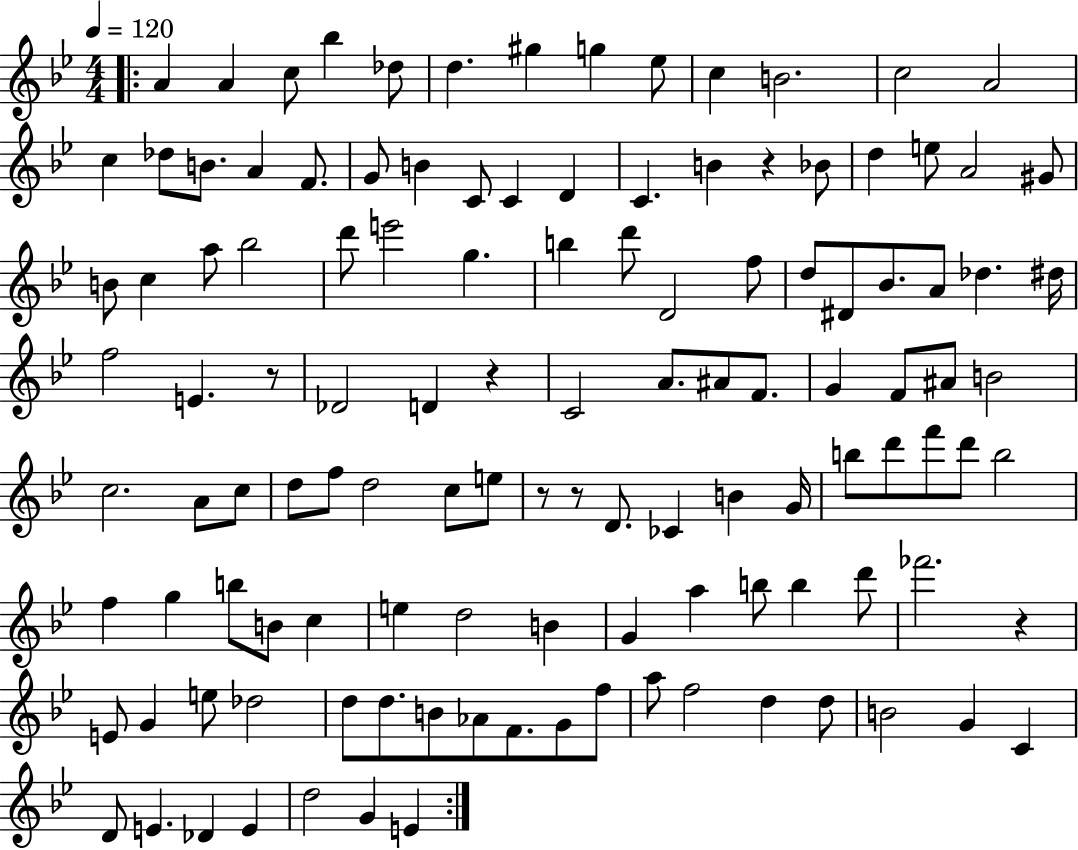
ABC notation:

X:1
T:
M:4/4
L:1/8
Q:1/4=120
K:Bb
|: A2 A2 c b2 _d | d3 ^g2 =g2 e | c2 =B6 | c4 A4 |
c2 _d =B3/2 A2 F3/2 | G =B2 C C2 D2 | C3 =B2 z2 _B | d2 =e A4 ^G |
=B c2 a _b4 | d' =e'4 g3 | =b2 d' D4 f | d ^D B3/2 A _d3 ^d/2 |
f4 =E3 z | _D4 =D2 z2 | C4 A3/2 ^A F3/2 | G2 F ^A =B4 |
c6 A c | d f d4 c =e | z z D3/2 _C2 =B2 G/2 | =b d' f' d' =b4 |
f2 g2 =b =B c2 | =e2 d4 =B2 | G2 a2 =b =b2 d' | _f'6 z2 |
=E G2 =e _d4 | d d3/2 =B _A F3/2 G f | a f4 d2 d | =B4 G2 C2 |
D =E3 _D2 =E2 | d4 G2 =E2 :|